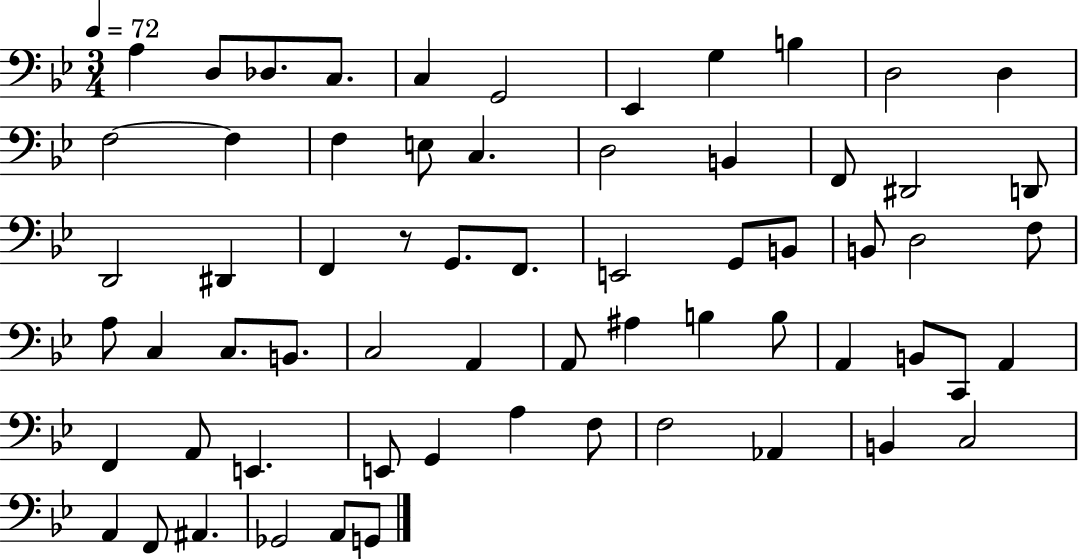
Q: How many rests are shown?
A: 1